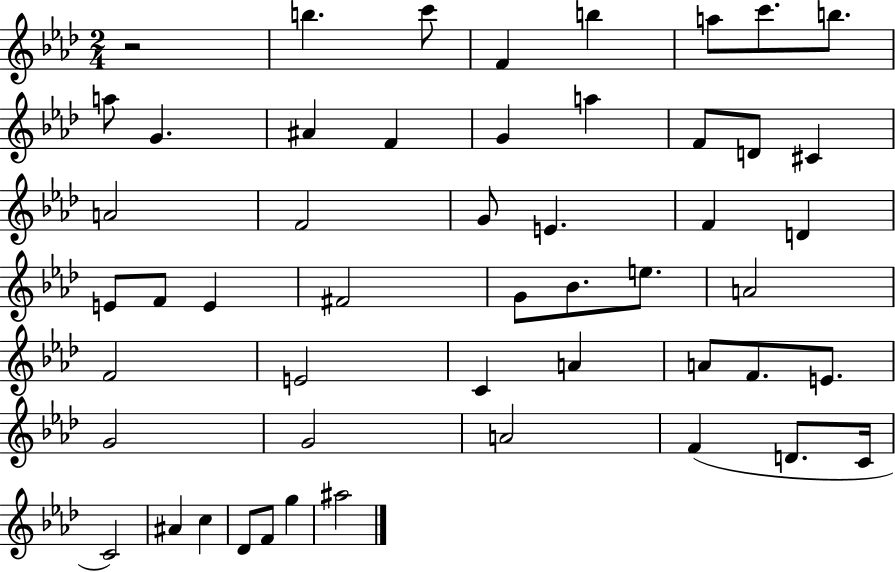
R/h B5/q. C6/e F4/q B5/q A5/e C6/e. B5/e. A5/e G4/q. A#4/q F4/q G4/q A5/q F4/e D4/e C#4/q A4/h F4/h G4/e E4/q. F4/q D4/q E4/e F4/e E4/q F#4/h G4/e Bb4/e. E5/e. A4/h F4/h E4/h C4/q A4/q A4/e F4/e. E4/e. G4/h G4/h A4/h F4/q D4/e. C4/s C4/h A#4/q C5/q Db4/e F4/e G5/q A#5/h